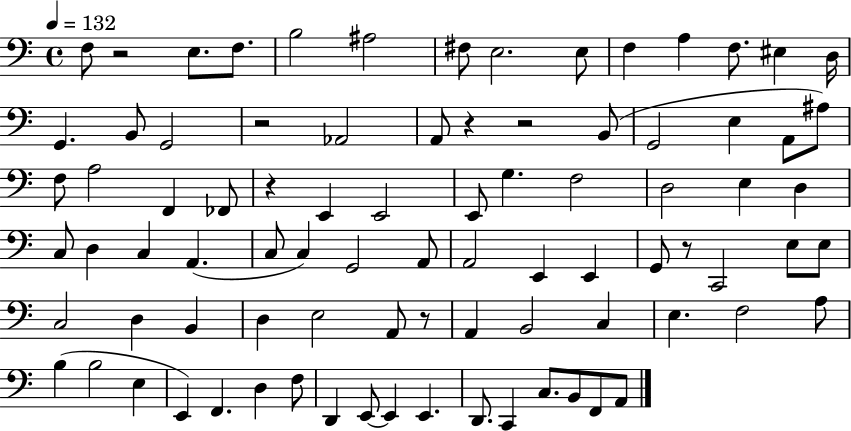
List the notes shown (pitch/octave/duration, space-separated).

F3/e R/h E3/e. F3/e. B3/h A#3/h F#3/e E3/h. E3/e F3/q A3/q F3/e. E#3/q D3/s G2/q. B2/e G2/h R/h Ab2/h A2/e R/q R/h B2/e G2/h E3/q A2/e A#3/e F3/e A3/h F2/q Fb2/e R/q E2/q E2/h E2/e G3/q. F3/h D3/h E3/q D3/q C3/e D3/q C3/q A2/q. C3/e C3/q G2/h A2/e A2/h E2/q E2/q G2/e R/e C2/h E3/e E3/e C3/h D3/q B2/q D3/q E3/h A2/e R/e A2/q B2/h C3/q E3/q. F3/h A3/e B3/q B3/h E3/q E2/q F2/q. D3/q F3/e D2/q E2/e E2/q E2/q. D2/e. C2/q C3/e. B2/e F2/e A2/e